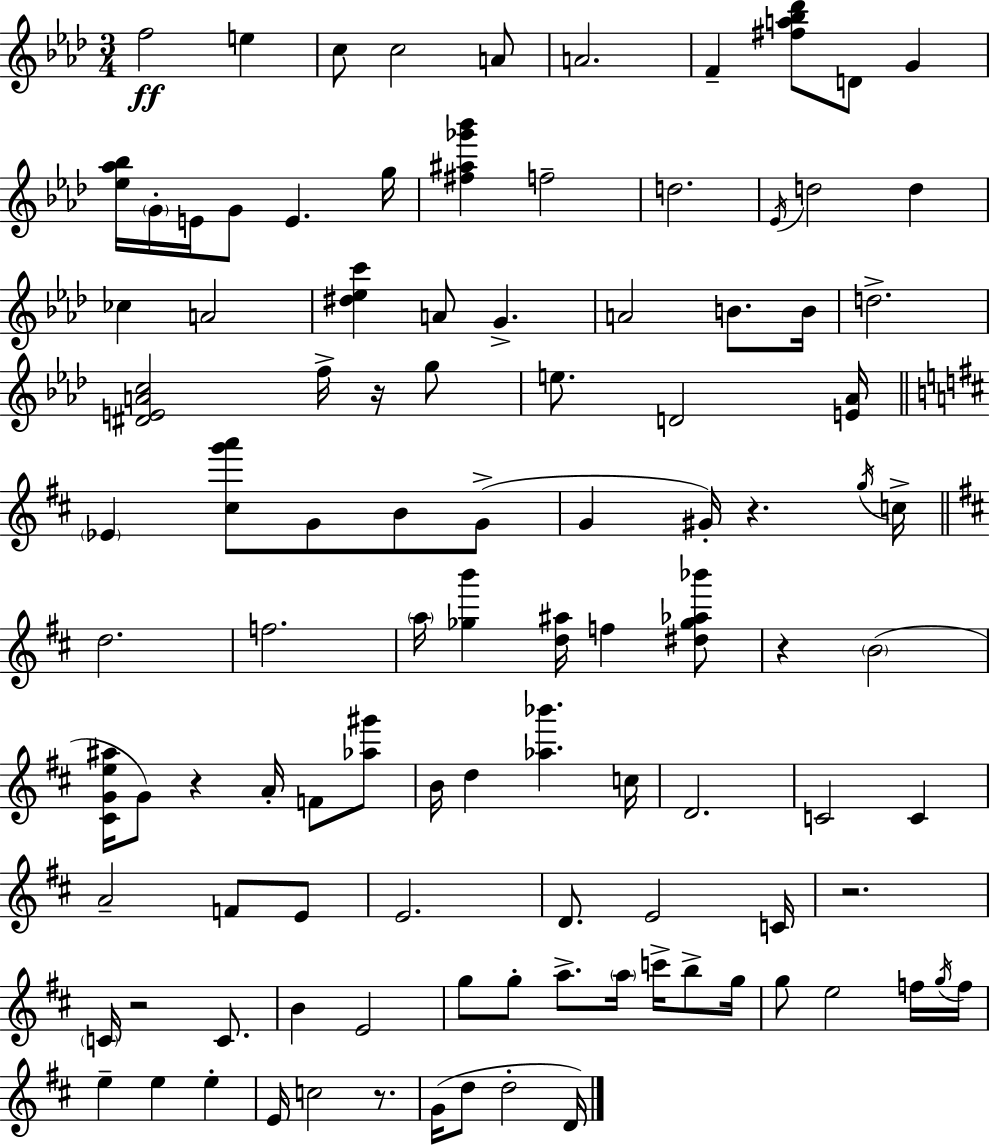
X:1
T:
M:3/4
L:1/8
K:Ab
!ff!f4 =e2 | c c4 =A | =A6 | !tenuto!F2 [^f=abd'] =D G2 |
[eab]/2 .G/2 =E/2 G =E3 g/2 | [^f^a_g'b']2 !tenuto!=f4 | =d6 | {/E/2} =d4 =d2 |
_c2 =A4 | [^dec']2 =A !accent!G3 | =A4 =B3/2 =B/2 | !accent!=d6 |
[^D=E=Ac]4 !accent!f/2 z/2 g | =e3/2 =D4 [=EA]/2 ||
K:D
_E2 [cg'a'] G B (!accent!G | G2 .^G/2) z3 {/=g/2} !accent!=c/2 ||
K:D
d6 | =f6 | a/2 [_gb']2 [d^a]/2 =f2 [^d_g_a_b'] | z2 (B4 |
[CGe^a]/2 G) z2 .=A/2 =F [_a^g'] | B/2 d2 [_a_b']3 =c/2 | D6 | =C4 =C2 |
!tenuto!A4 =F E | E6 | D3/2 E4 =C/2 | z6 |
=C/2 z4 =C3/2 | B2 E4 | g .g !accent!a3/2 a/2 !accent!=c'/2 !accent!b g/2 | g e4 =f/2 {/g/2} =f/2 |
!tenuto!e2 e2 .e2 | E/2 =c4 z3/2 | (G/2 d .d4 D/2) |]